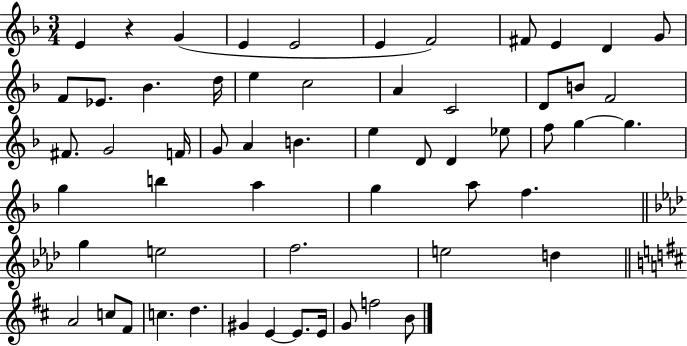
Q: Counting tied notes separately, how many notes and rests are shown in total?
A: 58